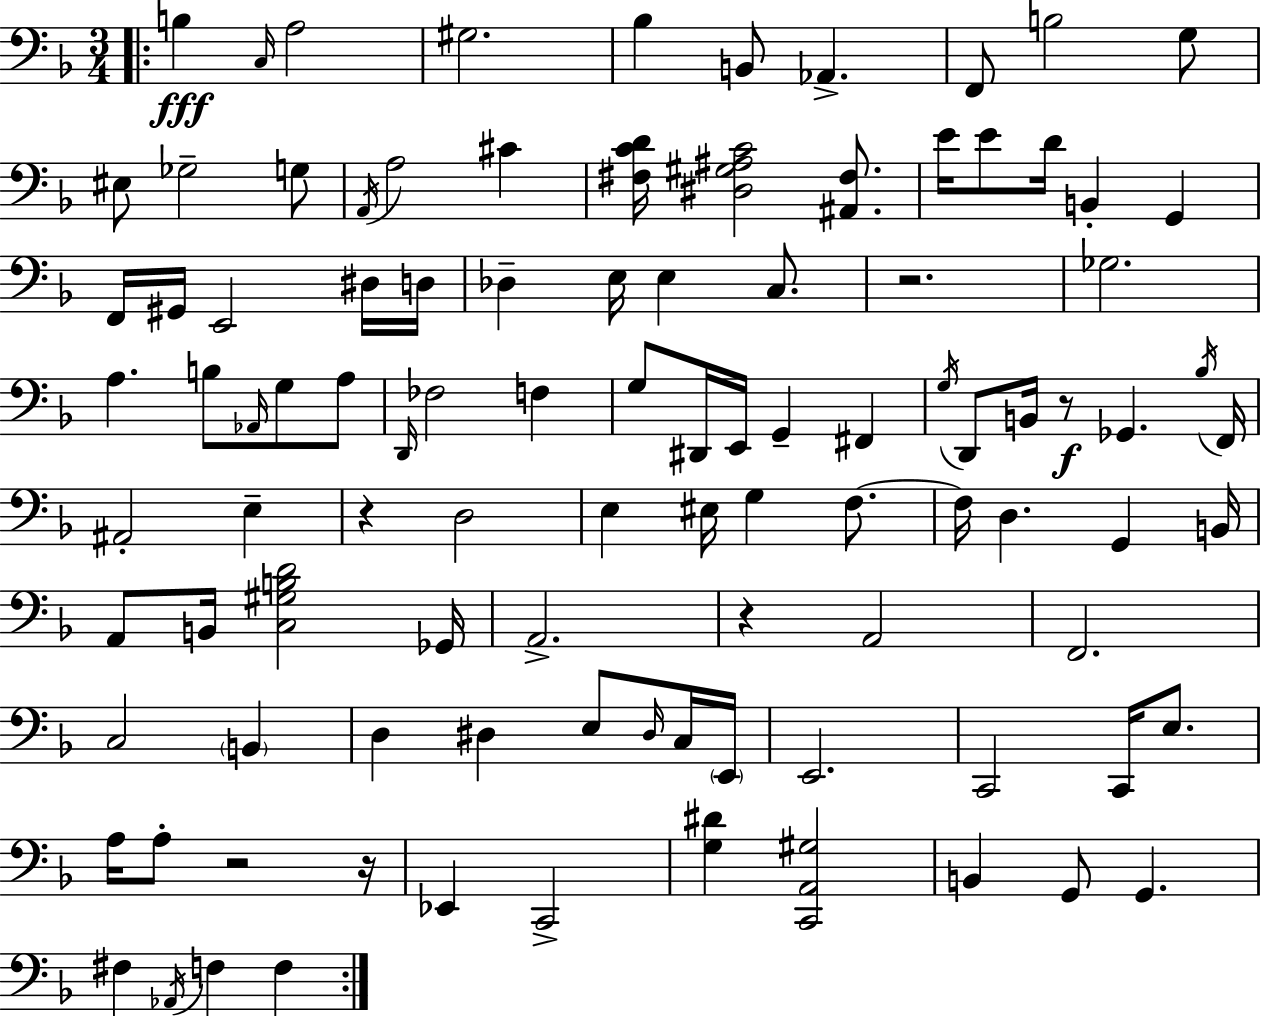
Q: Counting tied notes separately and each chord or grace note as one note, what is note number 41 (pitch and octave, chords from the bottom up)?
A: Fb3